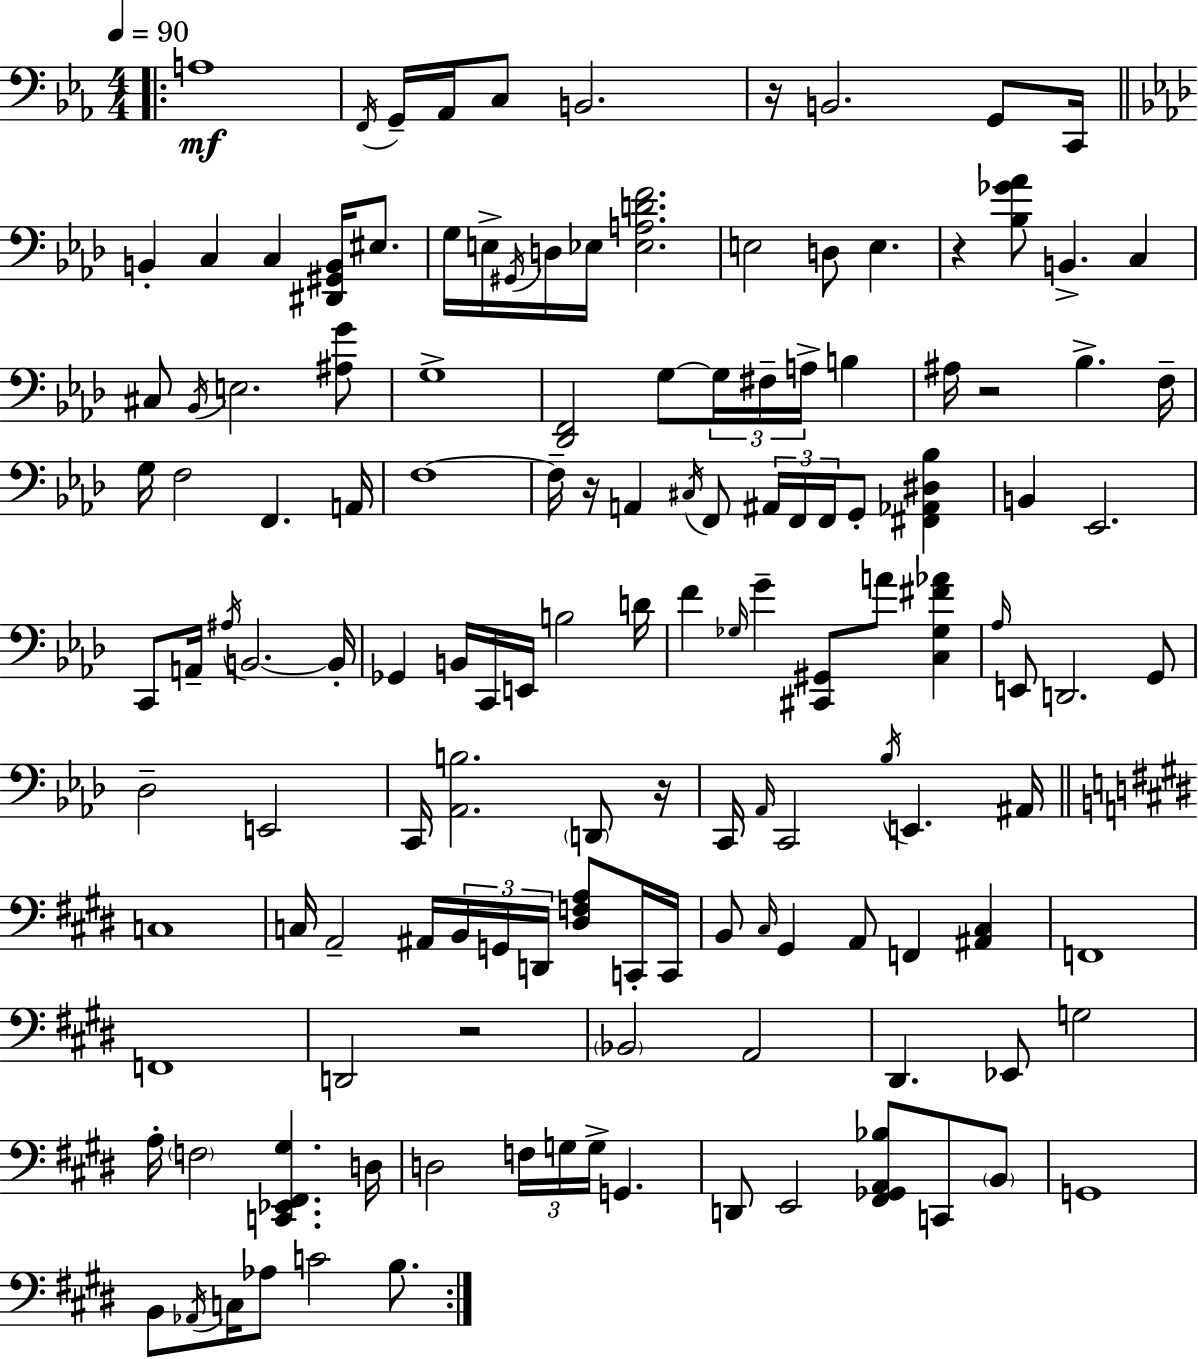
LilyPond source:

{
  \clef bass
  \numericTimeSignature
  \time 4/4
  \key ees \major
  \tempo 4 = 90
  \repeat volta 2 { \bar ".|:" a1\mf | \acciaccatura { f,16 } g,16-- aes,16 c8 b,2. | r16 b,2. g,8 c,16 | \bar "||" \break \key aes \major b,4-. c4 c4 <dis, gis, b,>16 eis8. | g16 e16-> \acciaccatura { gis,16 } d16 ees16 <ees a d' f'>2. | e2 d8 e4. | r4 <bes ges' aes'>8 b,4.-> c4 | \break cis8 \acciaccatura { bes,16 } e2. <ais g'>8 | g1-> | <des, f,>2 g8~ \tuplet 3/2 { g16 fis16-- a16-> } b4 | ais16 r2 bes4.-> f16-- | \break g16 f2 f,4. a,16 | f1~ | f16-- r16 a,4 \acciaccatura { cis16 } f,8 \tuplet 3/2 { ais,16 f,16 f,16 } g,8-. <fis, aes, dis bes>4 | b,4 ees,2. | \break c,8 a,16-- \acciaccatura { ais16 } b,2.~ b,16-. | ges,4 b,16 c,16 e,16 b2 d'16 | f'4 \grace { ges16 } g'4-- <cis, gis,>8 a'8 <c ges fis' aes'>4 | \grace { aes16 } e,8 d,2. g,8 | \break des2-- e,2 | c,16 <aes, b>2. \parenthesize d,8 r16 | c,16 \grace { aes,16 } c,2 \acciaccatura { bes16 } e,4. ais,16 | \bar "||" \break \key e \major c1 | c16 a,2-- ais,16 \tuplet 3/2 { b,16 g,16 d,16 } <dis f a>8 c,16-. c,16 | b,8 \grace { cis16 } gis,4 a,8 f,4 <ais, cis>4 | f,1 | \break f,1 | d,2 r2 | \parenthesize bes,2 a,2 | dis,4. ees,8 g2 | \break a16-. \parenthesize f2 <c, ees, fis, gis>4. d16 | d2 \tuplet 3/2 { f16 g16 g16-> } g,4. | d,8 e,2 <fis, ges, a, bes>8 c,8 \parenthesize b,8 | g,1 | \break b,8 \acciaccatura { aes,16 } c16 aes8 c'2 b8. | }
}